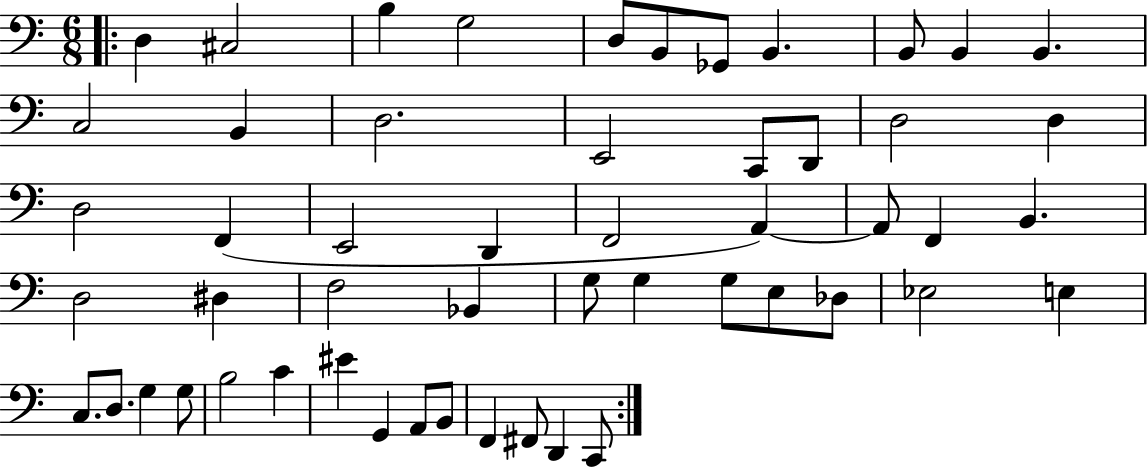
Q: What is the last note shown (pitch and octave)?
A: C2